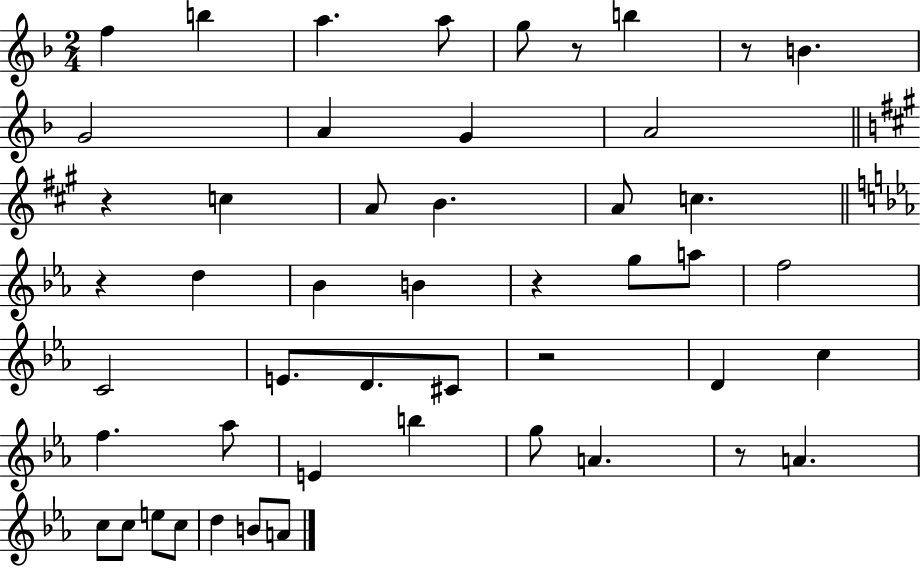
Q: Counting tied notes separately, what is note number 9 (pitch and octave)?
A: A4